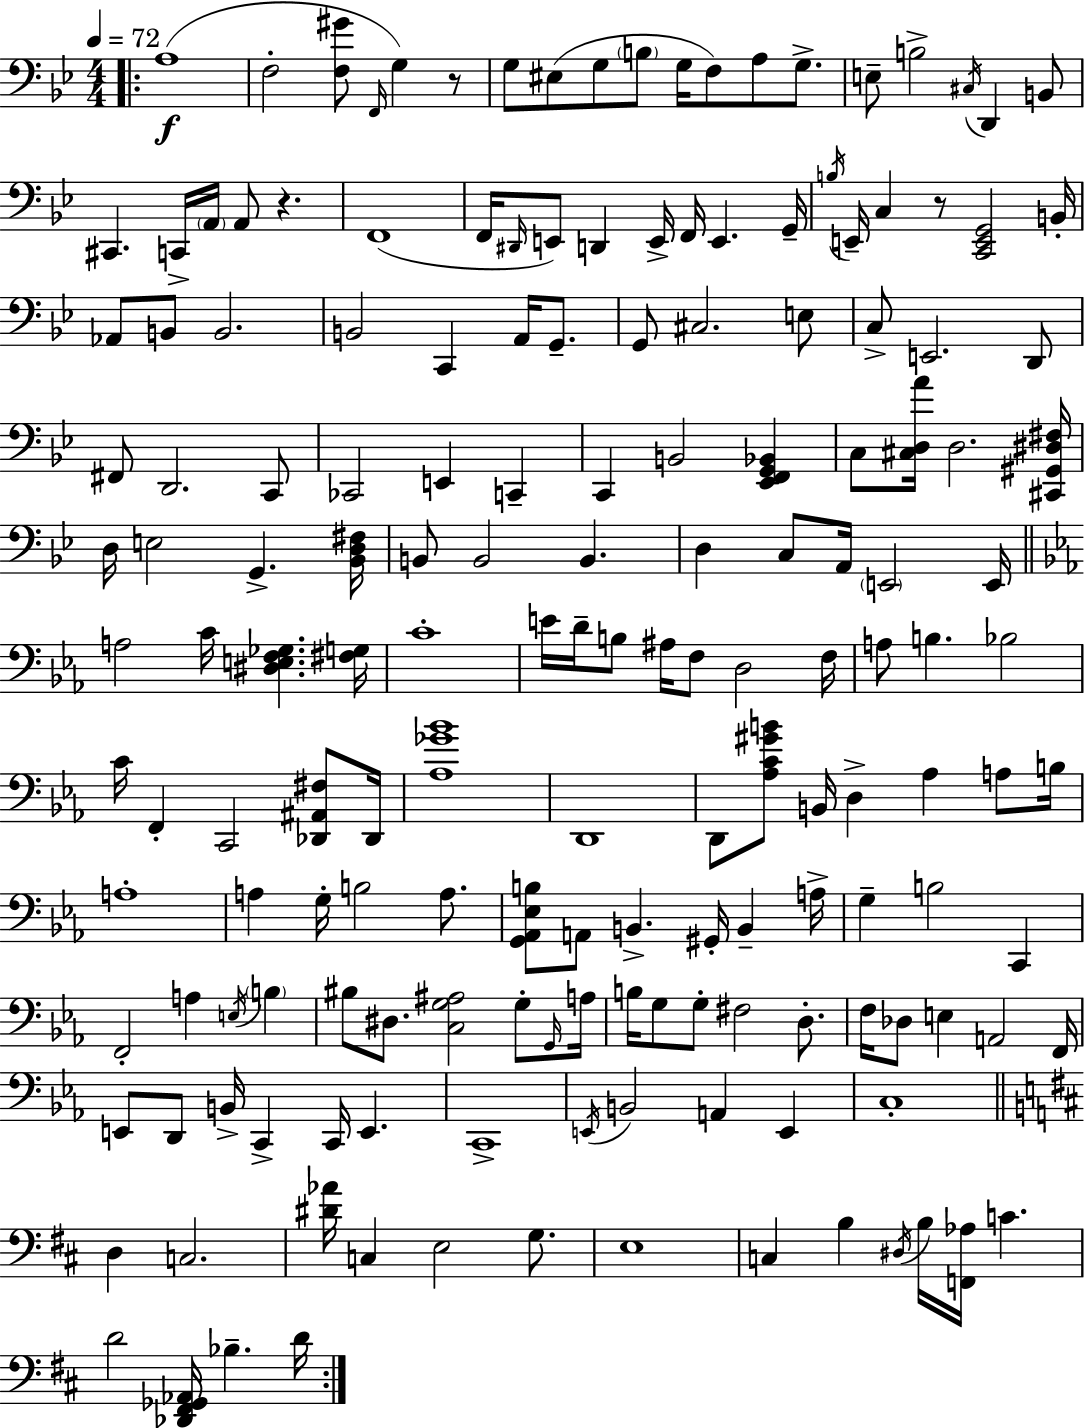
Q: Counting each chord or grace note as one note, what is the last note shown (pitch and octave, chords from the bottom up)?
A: D4